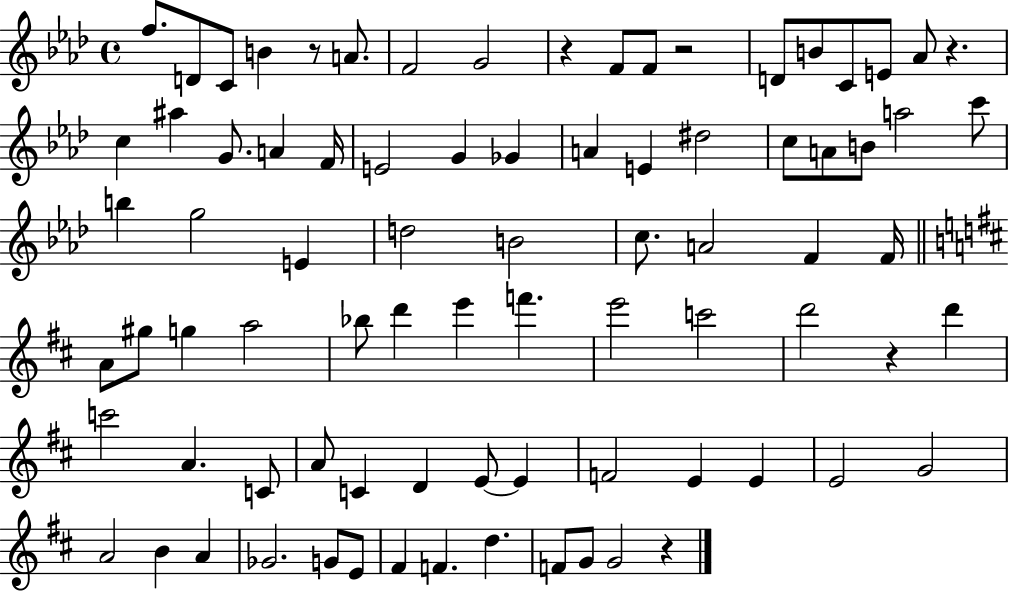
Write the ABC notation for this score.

X:1
T:
M:C
L:1/8
K:Ab
f3/2 =D C =B2 z =A3/2 | F4 G4 | z2 F F z4 | =D =B C =E A z3 |
c2 ^a2 G3/2 =A2 F/2 | =E4 G2 _G2 | =A2 =E2 ^d4 | c =A =B =a4 c' |
=b2 g4 =E2 | =d4 =B4 | c3/2 =A4 F2 F/2 ||
K:D
A ^g =g2 a4 | _b d'2 e'2 =f'3 | e'4 =c'4 | d'4 z2 d'2 |
=c'4 A3 =C | A =C2 D2 E- E2 | =F4 E2 E2 | E4 G4 |
A4 B2 A2 | _G6 =G E | F2 =F3 d3 | =F G G4 z2 |]